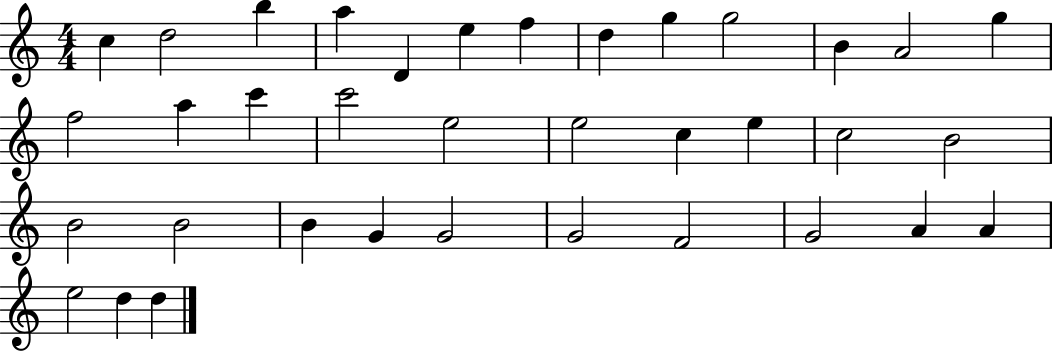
{
  \clef treble
  \numericTimeSignature
  \time 4/4
  \key c \major
  c''4 d''2 b''4 | a''4 d'4 e''4 f''4 | d''4 g''4 g''2 | b'4 a'2 g''4 | \break f''2 a''4 c'''4 | c'''2 e''2 | e''2 c''4 e''4 | c''2 b'2 | \break b'2 b'2 | b'4 g'4 g'2 | g'2 f'2 | g'2 a'4 a'4 | \break e''2 d''4 d''4 | \bar "|."
}